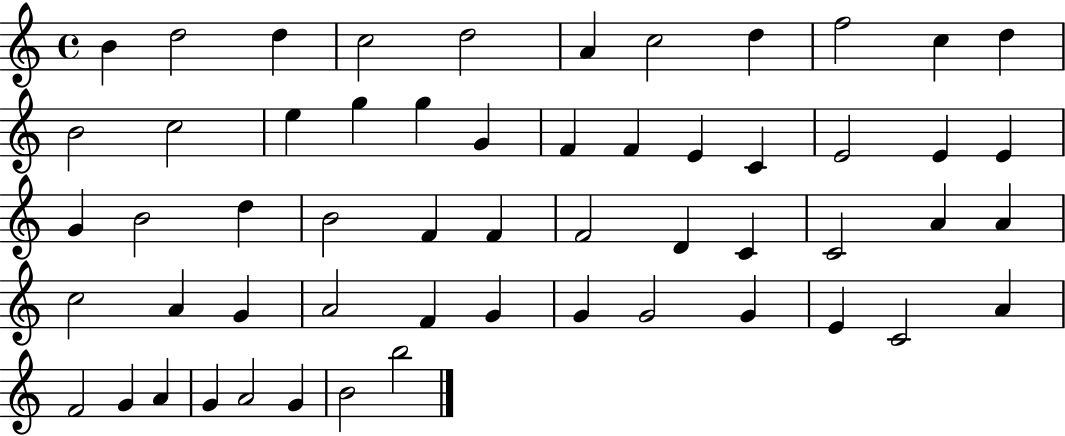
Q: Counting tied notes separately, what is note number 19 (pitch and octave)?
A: F4